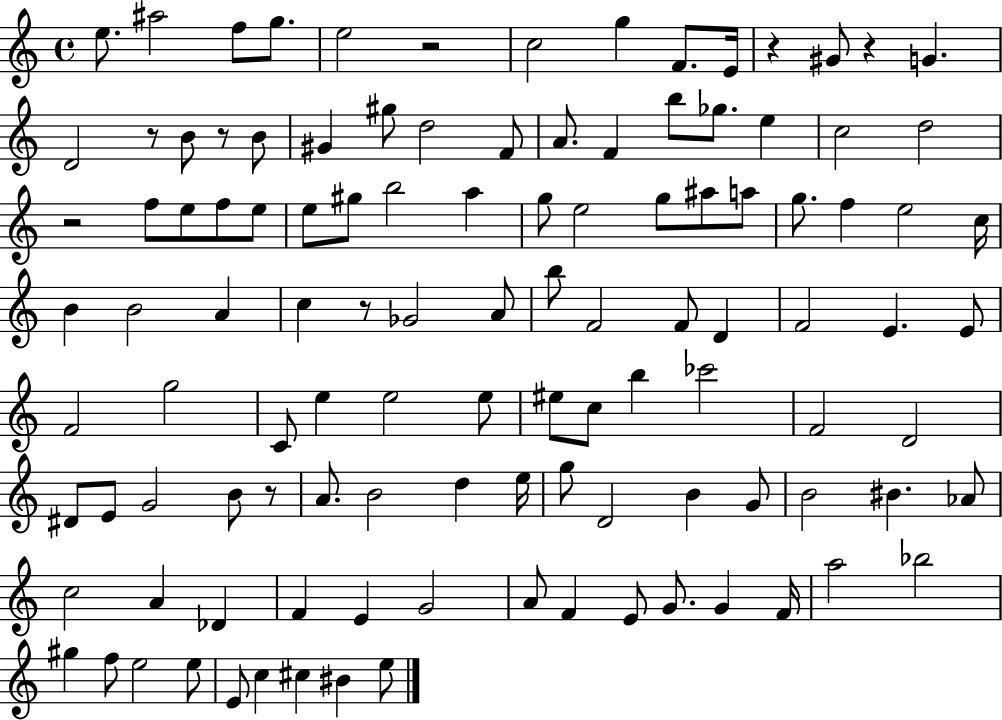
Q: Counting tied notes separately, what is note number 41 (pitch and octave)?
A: E5